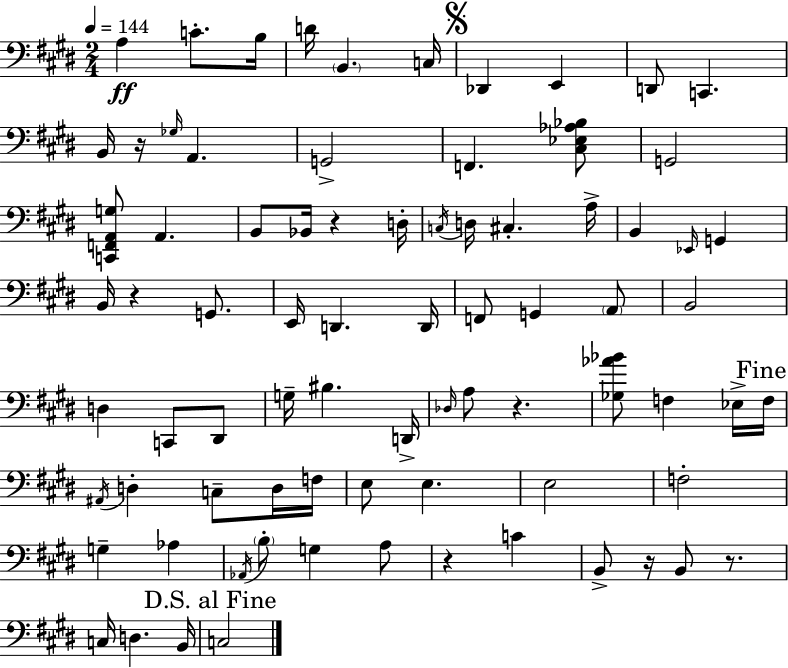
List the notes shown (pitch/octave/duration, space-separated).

A3/q C4/e. B3/s D4/s B2/q. C3/s Db2/q E2/q D2/e C2/q. B2/s R/s {Gb3/s} A2/q. G2/h F2/q. [C#3,Eb3,Ab3,Bb3]/e G2/h [C2,F2,A2,G3]/e A2/q. B2/e Bb2/s R/q D3/s {C3/s} D3/s C#3/q. A3/s B2/q {Eb2/s} G2/q B2/s R/q G2/e. E2/s D2/q. D2/s F2/e G2/q A2/e B2/h D3/q C2/e D#2/e G3/s B#3/q. D2/s {Db3/s} A3/e R/q. [Gb3,Ab4,Bb4]/e F3/q Eb3/s F3/s {A#2/s} D3/q C3/e D3/s F3/s E3/e E3/q. E3/h F3/h G3/q Ab3/q {Ab2/s} B3/e G3/q A3/e R/q C4/q B2/e R/s B2/e R/e. C3/s D3/q. B2/s C3/h